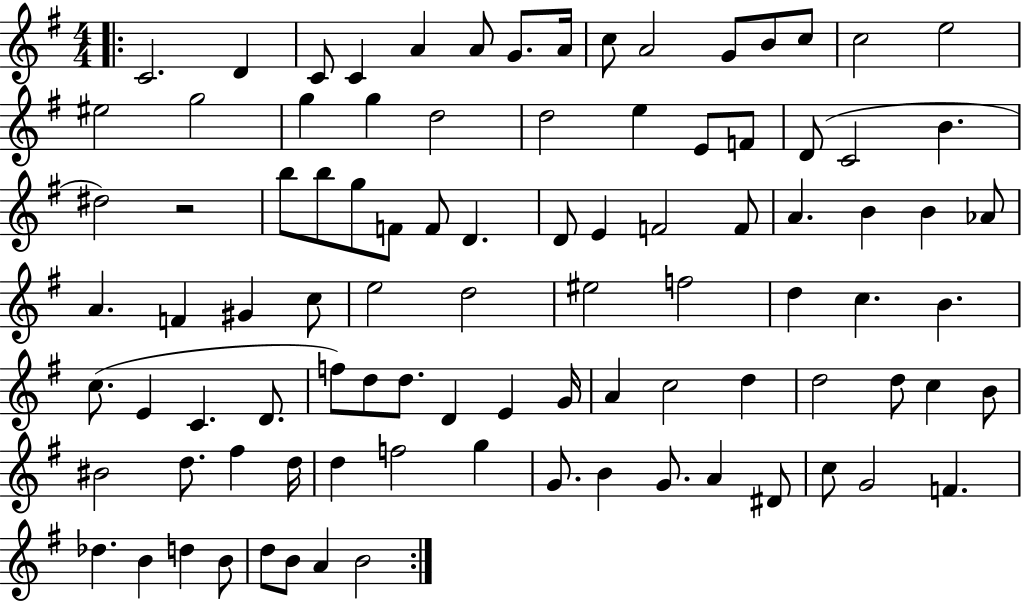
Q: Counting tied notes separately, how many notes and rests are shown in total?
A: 94